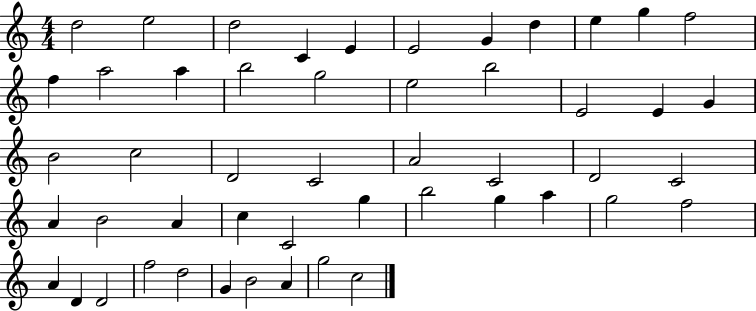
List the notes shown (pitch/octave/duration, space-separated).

D5/h E5/h D5/h C4/q E4/q E4/h G4/q D5/q E5/q G5/q F5/h F5/q A5/h A5/q B5/h G5/h E5/h B5/h E4/h E4/q G4/q B4/h C5/h D4/h C4/h A4/h C4/h D4/h C4/h A4/q B4/h A4/q C5/q C4/h G5/q B5/h G5/q A5/q G5/h F5/h A4/q D4/q D4/h F5/h D5/h G4/q B4/h A4/q G5/h C5/h